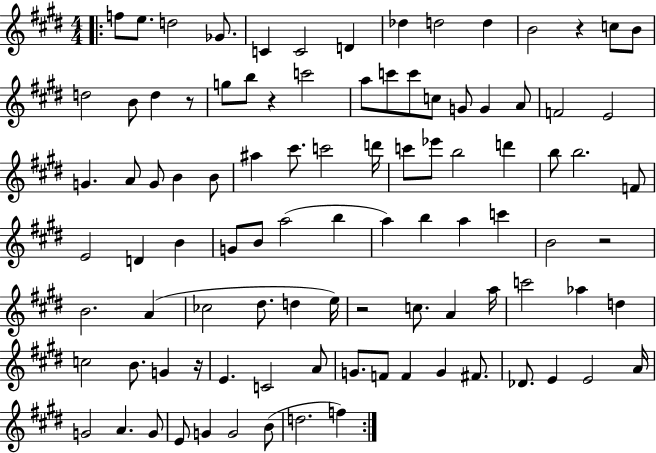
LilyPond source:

{
  \clef treble
  \numericTimeSignature
  \time 4/4
  \key e \major
  \repeat volta 2 { \bar ".|:" f''8 e''8. d''2 ges'8. | c'4 c'2 d'4 | des''4 d''2 d''4 | b'2 r4 c''8 b'8 | \break d''2 b'8 d''4 r8 | g''8 b''8 r4 c'''2 | a''8 c'''8 c'''8 c''8 g'8 g'4 a'8 | f'2 e'2 | \break g'4. a'8 g'8 b'4 b'8 | ais''4 cis'''8. c'''2 d'''16 | c'''8 ees'''8 b''2 d'''4 | b''8 b''2. f'8 | \break e'2 d'4 b'4 | g'8 b'8 a''2( b''4 | a''4) b''4 a''4 c'''4 | b'2 r2 | \break b'2. a'4( | ces''2 dis''8. d''4 e''16) | r2 c''8. a'4 a''16 | c'''2 aes''4 d''4 | \break c''2 b'8. g'4 r16 | e'4. c'2 a'8 | g'8. f'8 f'4 g'4 fis'8. | des'8. e'4 e'2 a'16 | \break g'2 a'4. g'8 | e'8 g'4 g'2 b'8( | d''2. f''4) | }
}